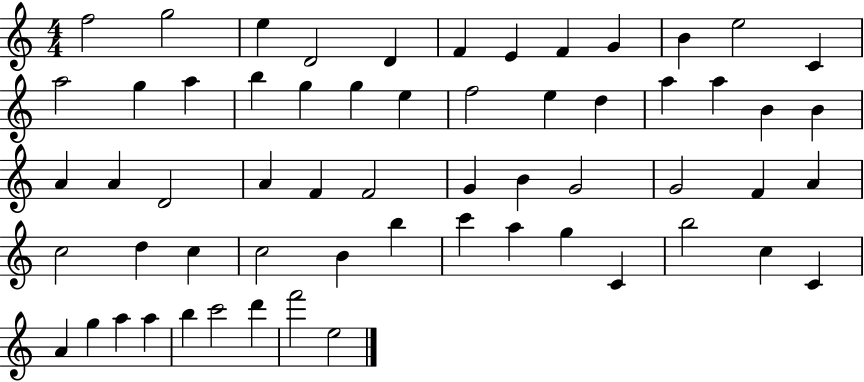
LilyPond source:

{
  \clef treble
  \numericTimeSignature
  \time 4/4
  \key c \major
  f''2 g''2 | e''4 d'2 d'4 | f'4 e'4 f'4 g'4 | b'4 e''2 c'4 | \break a''2 g''4 a''4 | b''4 g''4 g''4 e''4 | f''2 e''4 d''4 | a''4 a''4 b'4 b'4 | \break a'4 a'4 d'2 | a'4 f'4 f'2 | g'4 b'4 g'2 | g'2 f'4 a'4 | \break c''2 d''4 c''4 | c''2 b'4 b''4 | c'''4 a''4 g''4 c'4 | b''2 c''4 c'4 | \break a'4 g''4 a''4 a''4 | b''4 c'''2 d'''4 | f'''2 e''2 | \bar "|."
}